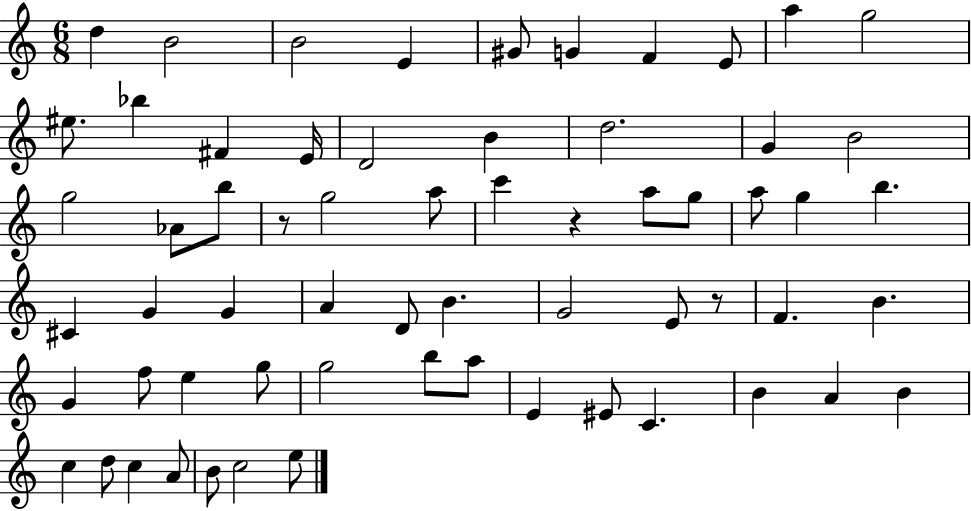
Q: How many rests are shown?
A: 3